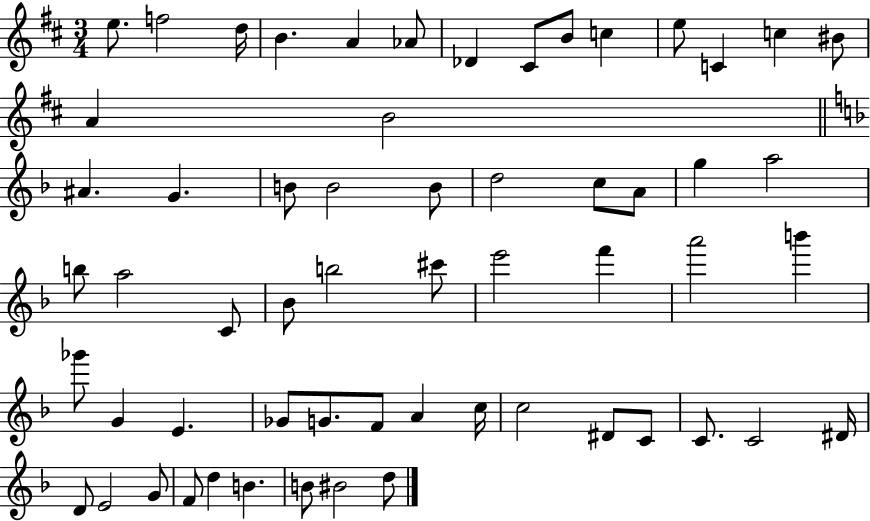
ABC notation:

X:1
T:
M:3/4
L:1/8
K:D
e3/2 =f4 d/2 | B3 A2 _A | _D2 C B =c2 | e =C2 =c2 ^B |
A2 B4 ||
K:Dm
^A3 G3 | =B =B4 =B | d4 c A | g2 a4 |
=b a4 C | B =b4 ^c' | e'4 f'2 | a'4 =b'2 |
_g' =G2 E3 | _G =G3/2 F A2 c/2 | c4 ^D C | C3/2 C4 ^D/2 |
D E4 G | F d2 =B3 | =B ^B4 d |]